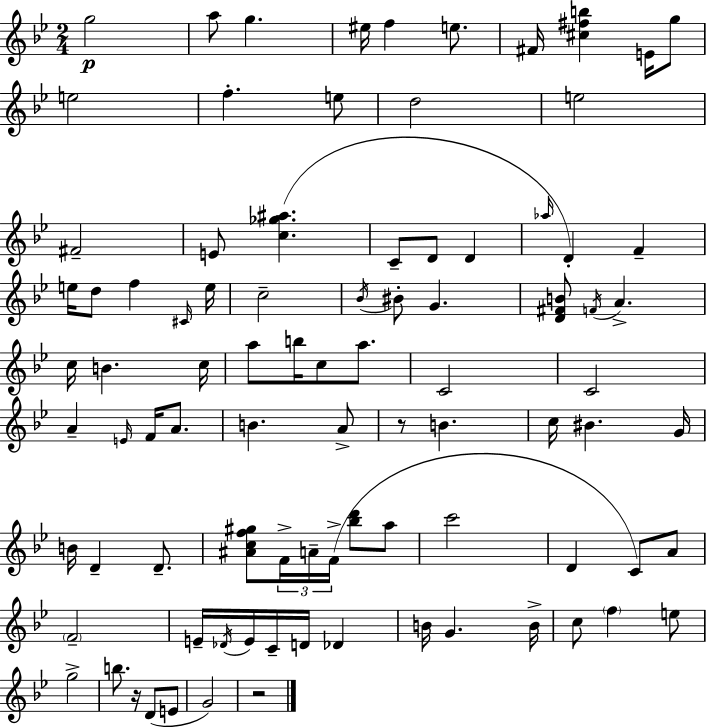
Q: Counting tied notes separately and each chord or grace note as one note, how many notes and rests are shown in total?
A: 89